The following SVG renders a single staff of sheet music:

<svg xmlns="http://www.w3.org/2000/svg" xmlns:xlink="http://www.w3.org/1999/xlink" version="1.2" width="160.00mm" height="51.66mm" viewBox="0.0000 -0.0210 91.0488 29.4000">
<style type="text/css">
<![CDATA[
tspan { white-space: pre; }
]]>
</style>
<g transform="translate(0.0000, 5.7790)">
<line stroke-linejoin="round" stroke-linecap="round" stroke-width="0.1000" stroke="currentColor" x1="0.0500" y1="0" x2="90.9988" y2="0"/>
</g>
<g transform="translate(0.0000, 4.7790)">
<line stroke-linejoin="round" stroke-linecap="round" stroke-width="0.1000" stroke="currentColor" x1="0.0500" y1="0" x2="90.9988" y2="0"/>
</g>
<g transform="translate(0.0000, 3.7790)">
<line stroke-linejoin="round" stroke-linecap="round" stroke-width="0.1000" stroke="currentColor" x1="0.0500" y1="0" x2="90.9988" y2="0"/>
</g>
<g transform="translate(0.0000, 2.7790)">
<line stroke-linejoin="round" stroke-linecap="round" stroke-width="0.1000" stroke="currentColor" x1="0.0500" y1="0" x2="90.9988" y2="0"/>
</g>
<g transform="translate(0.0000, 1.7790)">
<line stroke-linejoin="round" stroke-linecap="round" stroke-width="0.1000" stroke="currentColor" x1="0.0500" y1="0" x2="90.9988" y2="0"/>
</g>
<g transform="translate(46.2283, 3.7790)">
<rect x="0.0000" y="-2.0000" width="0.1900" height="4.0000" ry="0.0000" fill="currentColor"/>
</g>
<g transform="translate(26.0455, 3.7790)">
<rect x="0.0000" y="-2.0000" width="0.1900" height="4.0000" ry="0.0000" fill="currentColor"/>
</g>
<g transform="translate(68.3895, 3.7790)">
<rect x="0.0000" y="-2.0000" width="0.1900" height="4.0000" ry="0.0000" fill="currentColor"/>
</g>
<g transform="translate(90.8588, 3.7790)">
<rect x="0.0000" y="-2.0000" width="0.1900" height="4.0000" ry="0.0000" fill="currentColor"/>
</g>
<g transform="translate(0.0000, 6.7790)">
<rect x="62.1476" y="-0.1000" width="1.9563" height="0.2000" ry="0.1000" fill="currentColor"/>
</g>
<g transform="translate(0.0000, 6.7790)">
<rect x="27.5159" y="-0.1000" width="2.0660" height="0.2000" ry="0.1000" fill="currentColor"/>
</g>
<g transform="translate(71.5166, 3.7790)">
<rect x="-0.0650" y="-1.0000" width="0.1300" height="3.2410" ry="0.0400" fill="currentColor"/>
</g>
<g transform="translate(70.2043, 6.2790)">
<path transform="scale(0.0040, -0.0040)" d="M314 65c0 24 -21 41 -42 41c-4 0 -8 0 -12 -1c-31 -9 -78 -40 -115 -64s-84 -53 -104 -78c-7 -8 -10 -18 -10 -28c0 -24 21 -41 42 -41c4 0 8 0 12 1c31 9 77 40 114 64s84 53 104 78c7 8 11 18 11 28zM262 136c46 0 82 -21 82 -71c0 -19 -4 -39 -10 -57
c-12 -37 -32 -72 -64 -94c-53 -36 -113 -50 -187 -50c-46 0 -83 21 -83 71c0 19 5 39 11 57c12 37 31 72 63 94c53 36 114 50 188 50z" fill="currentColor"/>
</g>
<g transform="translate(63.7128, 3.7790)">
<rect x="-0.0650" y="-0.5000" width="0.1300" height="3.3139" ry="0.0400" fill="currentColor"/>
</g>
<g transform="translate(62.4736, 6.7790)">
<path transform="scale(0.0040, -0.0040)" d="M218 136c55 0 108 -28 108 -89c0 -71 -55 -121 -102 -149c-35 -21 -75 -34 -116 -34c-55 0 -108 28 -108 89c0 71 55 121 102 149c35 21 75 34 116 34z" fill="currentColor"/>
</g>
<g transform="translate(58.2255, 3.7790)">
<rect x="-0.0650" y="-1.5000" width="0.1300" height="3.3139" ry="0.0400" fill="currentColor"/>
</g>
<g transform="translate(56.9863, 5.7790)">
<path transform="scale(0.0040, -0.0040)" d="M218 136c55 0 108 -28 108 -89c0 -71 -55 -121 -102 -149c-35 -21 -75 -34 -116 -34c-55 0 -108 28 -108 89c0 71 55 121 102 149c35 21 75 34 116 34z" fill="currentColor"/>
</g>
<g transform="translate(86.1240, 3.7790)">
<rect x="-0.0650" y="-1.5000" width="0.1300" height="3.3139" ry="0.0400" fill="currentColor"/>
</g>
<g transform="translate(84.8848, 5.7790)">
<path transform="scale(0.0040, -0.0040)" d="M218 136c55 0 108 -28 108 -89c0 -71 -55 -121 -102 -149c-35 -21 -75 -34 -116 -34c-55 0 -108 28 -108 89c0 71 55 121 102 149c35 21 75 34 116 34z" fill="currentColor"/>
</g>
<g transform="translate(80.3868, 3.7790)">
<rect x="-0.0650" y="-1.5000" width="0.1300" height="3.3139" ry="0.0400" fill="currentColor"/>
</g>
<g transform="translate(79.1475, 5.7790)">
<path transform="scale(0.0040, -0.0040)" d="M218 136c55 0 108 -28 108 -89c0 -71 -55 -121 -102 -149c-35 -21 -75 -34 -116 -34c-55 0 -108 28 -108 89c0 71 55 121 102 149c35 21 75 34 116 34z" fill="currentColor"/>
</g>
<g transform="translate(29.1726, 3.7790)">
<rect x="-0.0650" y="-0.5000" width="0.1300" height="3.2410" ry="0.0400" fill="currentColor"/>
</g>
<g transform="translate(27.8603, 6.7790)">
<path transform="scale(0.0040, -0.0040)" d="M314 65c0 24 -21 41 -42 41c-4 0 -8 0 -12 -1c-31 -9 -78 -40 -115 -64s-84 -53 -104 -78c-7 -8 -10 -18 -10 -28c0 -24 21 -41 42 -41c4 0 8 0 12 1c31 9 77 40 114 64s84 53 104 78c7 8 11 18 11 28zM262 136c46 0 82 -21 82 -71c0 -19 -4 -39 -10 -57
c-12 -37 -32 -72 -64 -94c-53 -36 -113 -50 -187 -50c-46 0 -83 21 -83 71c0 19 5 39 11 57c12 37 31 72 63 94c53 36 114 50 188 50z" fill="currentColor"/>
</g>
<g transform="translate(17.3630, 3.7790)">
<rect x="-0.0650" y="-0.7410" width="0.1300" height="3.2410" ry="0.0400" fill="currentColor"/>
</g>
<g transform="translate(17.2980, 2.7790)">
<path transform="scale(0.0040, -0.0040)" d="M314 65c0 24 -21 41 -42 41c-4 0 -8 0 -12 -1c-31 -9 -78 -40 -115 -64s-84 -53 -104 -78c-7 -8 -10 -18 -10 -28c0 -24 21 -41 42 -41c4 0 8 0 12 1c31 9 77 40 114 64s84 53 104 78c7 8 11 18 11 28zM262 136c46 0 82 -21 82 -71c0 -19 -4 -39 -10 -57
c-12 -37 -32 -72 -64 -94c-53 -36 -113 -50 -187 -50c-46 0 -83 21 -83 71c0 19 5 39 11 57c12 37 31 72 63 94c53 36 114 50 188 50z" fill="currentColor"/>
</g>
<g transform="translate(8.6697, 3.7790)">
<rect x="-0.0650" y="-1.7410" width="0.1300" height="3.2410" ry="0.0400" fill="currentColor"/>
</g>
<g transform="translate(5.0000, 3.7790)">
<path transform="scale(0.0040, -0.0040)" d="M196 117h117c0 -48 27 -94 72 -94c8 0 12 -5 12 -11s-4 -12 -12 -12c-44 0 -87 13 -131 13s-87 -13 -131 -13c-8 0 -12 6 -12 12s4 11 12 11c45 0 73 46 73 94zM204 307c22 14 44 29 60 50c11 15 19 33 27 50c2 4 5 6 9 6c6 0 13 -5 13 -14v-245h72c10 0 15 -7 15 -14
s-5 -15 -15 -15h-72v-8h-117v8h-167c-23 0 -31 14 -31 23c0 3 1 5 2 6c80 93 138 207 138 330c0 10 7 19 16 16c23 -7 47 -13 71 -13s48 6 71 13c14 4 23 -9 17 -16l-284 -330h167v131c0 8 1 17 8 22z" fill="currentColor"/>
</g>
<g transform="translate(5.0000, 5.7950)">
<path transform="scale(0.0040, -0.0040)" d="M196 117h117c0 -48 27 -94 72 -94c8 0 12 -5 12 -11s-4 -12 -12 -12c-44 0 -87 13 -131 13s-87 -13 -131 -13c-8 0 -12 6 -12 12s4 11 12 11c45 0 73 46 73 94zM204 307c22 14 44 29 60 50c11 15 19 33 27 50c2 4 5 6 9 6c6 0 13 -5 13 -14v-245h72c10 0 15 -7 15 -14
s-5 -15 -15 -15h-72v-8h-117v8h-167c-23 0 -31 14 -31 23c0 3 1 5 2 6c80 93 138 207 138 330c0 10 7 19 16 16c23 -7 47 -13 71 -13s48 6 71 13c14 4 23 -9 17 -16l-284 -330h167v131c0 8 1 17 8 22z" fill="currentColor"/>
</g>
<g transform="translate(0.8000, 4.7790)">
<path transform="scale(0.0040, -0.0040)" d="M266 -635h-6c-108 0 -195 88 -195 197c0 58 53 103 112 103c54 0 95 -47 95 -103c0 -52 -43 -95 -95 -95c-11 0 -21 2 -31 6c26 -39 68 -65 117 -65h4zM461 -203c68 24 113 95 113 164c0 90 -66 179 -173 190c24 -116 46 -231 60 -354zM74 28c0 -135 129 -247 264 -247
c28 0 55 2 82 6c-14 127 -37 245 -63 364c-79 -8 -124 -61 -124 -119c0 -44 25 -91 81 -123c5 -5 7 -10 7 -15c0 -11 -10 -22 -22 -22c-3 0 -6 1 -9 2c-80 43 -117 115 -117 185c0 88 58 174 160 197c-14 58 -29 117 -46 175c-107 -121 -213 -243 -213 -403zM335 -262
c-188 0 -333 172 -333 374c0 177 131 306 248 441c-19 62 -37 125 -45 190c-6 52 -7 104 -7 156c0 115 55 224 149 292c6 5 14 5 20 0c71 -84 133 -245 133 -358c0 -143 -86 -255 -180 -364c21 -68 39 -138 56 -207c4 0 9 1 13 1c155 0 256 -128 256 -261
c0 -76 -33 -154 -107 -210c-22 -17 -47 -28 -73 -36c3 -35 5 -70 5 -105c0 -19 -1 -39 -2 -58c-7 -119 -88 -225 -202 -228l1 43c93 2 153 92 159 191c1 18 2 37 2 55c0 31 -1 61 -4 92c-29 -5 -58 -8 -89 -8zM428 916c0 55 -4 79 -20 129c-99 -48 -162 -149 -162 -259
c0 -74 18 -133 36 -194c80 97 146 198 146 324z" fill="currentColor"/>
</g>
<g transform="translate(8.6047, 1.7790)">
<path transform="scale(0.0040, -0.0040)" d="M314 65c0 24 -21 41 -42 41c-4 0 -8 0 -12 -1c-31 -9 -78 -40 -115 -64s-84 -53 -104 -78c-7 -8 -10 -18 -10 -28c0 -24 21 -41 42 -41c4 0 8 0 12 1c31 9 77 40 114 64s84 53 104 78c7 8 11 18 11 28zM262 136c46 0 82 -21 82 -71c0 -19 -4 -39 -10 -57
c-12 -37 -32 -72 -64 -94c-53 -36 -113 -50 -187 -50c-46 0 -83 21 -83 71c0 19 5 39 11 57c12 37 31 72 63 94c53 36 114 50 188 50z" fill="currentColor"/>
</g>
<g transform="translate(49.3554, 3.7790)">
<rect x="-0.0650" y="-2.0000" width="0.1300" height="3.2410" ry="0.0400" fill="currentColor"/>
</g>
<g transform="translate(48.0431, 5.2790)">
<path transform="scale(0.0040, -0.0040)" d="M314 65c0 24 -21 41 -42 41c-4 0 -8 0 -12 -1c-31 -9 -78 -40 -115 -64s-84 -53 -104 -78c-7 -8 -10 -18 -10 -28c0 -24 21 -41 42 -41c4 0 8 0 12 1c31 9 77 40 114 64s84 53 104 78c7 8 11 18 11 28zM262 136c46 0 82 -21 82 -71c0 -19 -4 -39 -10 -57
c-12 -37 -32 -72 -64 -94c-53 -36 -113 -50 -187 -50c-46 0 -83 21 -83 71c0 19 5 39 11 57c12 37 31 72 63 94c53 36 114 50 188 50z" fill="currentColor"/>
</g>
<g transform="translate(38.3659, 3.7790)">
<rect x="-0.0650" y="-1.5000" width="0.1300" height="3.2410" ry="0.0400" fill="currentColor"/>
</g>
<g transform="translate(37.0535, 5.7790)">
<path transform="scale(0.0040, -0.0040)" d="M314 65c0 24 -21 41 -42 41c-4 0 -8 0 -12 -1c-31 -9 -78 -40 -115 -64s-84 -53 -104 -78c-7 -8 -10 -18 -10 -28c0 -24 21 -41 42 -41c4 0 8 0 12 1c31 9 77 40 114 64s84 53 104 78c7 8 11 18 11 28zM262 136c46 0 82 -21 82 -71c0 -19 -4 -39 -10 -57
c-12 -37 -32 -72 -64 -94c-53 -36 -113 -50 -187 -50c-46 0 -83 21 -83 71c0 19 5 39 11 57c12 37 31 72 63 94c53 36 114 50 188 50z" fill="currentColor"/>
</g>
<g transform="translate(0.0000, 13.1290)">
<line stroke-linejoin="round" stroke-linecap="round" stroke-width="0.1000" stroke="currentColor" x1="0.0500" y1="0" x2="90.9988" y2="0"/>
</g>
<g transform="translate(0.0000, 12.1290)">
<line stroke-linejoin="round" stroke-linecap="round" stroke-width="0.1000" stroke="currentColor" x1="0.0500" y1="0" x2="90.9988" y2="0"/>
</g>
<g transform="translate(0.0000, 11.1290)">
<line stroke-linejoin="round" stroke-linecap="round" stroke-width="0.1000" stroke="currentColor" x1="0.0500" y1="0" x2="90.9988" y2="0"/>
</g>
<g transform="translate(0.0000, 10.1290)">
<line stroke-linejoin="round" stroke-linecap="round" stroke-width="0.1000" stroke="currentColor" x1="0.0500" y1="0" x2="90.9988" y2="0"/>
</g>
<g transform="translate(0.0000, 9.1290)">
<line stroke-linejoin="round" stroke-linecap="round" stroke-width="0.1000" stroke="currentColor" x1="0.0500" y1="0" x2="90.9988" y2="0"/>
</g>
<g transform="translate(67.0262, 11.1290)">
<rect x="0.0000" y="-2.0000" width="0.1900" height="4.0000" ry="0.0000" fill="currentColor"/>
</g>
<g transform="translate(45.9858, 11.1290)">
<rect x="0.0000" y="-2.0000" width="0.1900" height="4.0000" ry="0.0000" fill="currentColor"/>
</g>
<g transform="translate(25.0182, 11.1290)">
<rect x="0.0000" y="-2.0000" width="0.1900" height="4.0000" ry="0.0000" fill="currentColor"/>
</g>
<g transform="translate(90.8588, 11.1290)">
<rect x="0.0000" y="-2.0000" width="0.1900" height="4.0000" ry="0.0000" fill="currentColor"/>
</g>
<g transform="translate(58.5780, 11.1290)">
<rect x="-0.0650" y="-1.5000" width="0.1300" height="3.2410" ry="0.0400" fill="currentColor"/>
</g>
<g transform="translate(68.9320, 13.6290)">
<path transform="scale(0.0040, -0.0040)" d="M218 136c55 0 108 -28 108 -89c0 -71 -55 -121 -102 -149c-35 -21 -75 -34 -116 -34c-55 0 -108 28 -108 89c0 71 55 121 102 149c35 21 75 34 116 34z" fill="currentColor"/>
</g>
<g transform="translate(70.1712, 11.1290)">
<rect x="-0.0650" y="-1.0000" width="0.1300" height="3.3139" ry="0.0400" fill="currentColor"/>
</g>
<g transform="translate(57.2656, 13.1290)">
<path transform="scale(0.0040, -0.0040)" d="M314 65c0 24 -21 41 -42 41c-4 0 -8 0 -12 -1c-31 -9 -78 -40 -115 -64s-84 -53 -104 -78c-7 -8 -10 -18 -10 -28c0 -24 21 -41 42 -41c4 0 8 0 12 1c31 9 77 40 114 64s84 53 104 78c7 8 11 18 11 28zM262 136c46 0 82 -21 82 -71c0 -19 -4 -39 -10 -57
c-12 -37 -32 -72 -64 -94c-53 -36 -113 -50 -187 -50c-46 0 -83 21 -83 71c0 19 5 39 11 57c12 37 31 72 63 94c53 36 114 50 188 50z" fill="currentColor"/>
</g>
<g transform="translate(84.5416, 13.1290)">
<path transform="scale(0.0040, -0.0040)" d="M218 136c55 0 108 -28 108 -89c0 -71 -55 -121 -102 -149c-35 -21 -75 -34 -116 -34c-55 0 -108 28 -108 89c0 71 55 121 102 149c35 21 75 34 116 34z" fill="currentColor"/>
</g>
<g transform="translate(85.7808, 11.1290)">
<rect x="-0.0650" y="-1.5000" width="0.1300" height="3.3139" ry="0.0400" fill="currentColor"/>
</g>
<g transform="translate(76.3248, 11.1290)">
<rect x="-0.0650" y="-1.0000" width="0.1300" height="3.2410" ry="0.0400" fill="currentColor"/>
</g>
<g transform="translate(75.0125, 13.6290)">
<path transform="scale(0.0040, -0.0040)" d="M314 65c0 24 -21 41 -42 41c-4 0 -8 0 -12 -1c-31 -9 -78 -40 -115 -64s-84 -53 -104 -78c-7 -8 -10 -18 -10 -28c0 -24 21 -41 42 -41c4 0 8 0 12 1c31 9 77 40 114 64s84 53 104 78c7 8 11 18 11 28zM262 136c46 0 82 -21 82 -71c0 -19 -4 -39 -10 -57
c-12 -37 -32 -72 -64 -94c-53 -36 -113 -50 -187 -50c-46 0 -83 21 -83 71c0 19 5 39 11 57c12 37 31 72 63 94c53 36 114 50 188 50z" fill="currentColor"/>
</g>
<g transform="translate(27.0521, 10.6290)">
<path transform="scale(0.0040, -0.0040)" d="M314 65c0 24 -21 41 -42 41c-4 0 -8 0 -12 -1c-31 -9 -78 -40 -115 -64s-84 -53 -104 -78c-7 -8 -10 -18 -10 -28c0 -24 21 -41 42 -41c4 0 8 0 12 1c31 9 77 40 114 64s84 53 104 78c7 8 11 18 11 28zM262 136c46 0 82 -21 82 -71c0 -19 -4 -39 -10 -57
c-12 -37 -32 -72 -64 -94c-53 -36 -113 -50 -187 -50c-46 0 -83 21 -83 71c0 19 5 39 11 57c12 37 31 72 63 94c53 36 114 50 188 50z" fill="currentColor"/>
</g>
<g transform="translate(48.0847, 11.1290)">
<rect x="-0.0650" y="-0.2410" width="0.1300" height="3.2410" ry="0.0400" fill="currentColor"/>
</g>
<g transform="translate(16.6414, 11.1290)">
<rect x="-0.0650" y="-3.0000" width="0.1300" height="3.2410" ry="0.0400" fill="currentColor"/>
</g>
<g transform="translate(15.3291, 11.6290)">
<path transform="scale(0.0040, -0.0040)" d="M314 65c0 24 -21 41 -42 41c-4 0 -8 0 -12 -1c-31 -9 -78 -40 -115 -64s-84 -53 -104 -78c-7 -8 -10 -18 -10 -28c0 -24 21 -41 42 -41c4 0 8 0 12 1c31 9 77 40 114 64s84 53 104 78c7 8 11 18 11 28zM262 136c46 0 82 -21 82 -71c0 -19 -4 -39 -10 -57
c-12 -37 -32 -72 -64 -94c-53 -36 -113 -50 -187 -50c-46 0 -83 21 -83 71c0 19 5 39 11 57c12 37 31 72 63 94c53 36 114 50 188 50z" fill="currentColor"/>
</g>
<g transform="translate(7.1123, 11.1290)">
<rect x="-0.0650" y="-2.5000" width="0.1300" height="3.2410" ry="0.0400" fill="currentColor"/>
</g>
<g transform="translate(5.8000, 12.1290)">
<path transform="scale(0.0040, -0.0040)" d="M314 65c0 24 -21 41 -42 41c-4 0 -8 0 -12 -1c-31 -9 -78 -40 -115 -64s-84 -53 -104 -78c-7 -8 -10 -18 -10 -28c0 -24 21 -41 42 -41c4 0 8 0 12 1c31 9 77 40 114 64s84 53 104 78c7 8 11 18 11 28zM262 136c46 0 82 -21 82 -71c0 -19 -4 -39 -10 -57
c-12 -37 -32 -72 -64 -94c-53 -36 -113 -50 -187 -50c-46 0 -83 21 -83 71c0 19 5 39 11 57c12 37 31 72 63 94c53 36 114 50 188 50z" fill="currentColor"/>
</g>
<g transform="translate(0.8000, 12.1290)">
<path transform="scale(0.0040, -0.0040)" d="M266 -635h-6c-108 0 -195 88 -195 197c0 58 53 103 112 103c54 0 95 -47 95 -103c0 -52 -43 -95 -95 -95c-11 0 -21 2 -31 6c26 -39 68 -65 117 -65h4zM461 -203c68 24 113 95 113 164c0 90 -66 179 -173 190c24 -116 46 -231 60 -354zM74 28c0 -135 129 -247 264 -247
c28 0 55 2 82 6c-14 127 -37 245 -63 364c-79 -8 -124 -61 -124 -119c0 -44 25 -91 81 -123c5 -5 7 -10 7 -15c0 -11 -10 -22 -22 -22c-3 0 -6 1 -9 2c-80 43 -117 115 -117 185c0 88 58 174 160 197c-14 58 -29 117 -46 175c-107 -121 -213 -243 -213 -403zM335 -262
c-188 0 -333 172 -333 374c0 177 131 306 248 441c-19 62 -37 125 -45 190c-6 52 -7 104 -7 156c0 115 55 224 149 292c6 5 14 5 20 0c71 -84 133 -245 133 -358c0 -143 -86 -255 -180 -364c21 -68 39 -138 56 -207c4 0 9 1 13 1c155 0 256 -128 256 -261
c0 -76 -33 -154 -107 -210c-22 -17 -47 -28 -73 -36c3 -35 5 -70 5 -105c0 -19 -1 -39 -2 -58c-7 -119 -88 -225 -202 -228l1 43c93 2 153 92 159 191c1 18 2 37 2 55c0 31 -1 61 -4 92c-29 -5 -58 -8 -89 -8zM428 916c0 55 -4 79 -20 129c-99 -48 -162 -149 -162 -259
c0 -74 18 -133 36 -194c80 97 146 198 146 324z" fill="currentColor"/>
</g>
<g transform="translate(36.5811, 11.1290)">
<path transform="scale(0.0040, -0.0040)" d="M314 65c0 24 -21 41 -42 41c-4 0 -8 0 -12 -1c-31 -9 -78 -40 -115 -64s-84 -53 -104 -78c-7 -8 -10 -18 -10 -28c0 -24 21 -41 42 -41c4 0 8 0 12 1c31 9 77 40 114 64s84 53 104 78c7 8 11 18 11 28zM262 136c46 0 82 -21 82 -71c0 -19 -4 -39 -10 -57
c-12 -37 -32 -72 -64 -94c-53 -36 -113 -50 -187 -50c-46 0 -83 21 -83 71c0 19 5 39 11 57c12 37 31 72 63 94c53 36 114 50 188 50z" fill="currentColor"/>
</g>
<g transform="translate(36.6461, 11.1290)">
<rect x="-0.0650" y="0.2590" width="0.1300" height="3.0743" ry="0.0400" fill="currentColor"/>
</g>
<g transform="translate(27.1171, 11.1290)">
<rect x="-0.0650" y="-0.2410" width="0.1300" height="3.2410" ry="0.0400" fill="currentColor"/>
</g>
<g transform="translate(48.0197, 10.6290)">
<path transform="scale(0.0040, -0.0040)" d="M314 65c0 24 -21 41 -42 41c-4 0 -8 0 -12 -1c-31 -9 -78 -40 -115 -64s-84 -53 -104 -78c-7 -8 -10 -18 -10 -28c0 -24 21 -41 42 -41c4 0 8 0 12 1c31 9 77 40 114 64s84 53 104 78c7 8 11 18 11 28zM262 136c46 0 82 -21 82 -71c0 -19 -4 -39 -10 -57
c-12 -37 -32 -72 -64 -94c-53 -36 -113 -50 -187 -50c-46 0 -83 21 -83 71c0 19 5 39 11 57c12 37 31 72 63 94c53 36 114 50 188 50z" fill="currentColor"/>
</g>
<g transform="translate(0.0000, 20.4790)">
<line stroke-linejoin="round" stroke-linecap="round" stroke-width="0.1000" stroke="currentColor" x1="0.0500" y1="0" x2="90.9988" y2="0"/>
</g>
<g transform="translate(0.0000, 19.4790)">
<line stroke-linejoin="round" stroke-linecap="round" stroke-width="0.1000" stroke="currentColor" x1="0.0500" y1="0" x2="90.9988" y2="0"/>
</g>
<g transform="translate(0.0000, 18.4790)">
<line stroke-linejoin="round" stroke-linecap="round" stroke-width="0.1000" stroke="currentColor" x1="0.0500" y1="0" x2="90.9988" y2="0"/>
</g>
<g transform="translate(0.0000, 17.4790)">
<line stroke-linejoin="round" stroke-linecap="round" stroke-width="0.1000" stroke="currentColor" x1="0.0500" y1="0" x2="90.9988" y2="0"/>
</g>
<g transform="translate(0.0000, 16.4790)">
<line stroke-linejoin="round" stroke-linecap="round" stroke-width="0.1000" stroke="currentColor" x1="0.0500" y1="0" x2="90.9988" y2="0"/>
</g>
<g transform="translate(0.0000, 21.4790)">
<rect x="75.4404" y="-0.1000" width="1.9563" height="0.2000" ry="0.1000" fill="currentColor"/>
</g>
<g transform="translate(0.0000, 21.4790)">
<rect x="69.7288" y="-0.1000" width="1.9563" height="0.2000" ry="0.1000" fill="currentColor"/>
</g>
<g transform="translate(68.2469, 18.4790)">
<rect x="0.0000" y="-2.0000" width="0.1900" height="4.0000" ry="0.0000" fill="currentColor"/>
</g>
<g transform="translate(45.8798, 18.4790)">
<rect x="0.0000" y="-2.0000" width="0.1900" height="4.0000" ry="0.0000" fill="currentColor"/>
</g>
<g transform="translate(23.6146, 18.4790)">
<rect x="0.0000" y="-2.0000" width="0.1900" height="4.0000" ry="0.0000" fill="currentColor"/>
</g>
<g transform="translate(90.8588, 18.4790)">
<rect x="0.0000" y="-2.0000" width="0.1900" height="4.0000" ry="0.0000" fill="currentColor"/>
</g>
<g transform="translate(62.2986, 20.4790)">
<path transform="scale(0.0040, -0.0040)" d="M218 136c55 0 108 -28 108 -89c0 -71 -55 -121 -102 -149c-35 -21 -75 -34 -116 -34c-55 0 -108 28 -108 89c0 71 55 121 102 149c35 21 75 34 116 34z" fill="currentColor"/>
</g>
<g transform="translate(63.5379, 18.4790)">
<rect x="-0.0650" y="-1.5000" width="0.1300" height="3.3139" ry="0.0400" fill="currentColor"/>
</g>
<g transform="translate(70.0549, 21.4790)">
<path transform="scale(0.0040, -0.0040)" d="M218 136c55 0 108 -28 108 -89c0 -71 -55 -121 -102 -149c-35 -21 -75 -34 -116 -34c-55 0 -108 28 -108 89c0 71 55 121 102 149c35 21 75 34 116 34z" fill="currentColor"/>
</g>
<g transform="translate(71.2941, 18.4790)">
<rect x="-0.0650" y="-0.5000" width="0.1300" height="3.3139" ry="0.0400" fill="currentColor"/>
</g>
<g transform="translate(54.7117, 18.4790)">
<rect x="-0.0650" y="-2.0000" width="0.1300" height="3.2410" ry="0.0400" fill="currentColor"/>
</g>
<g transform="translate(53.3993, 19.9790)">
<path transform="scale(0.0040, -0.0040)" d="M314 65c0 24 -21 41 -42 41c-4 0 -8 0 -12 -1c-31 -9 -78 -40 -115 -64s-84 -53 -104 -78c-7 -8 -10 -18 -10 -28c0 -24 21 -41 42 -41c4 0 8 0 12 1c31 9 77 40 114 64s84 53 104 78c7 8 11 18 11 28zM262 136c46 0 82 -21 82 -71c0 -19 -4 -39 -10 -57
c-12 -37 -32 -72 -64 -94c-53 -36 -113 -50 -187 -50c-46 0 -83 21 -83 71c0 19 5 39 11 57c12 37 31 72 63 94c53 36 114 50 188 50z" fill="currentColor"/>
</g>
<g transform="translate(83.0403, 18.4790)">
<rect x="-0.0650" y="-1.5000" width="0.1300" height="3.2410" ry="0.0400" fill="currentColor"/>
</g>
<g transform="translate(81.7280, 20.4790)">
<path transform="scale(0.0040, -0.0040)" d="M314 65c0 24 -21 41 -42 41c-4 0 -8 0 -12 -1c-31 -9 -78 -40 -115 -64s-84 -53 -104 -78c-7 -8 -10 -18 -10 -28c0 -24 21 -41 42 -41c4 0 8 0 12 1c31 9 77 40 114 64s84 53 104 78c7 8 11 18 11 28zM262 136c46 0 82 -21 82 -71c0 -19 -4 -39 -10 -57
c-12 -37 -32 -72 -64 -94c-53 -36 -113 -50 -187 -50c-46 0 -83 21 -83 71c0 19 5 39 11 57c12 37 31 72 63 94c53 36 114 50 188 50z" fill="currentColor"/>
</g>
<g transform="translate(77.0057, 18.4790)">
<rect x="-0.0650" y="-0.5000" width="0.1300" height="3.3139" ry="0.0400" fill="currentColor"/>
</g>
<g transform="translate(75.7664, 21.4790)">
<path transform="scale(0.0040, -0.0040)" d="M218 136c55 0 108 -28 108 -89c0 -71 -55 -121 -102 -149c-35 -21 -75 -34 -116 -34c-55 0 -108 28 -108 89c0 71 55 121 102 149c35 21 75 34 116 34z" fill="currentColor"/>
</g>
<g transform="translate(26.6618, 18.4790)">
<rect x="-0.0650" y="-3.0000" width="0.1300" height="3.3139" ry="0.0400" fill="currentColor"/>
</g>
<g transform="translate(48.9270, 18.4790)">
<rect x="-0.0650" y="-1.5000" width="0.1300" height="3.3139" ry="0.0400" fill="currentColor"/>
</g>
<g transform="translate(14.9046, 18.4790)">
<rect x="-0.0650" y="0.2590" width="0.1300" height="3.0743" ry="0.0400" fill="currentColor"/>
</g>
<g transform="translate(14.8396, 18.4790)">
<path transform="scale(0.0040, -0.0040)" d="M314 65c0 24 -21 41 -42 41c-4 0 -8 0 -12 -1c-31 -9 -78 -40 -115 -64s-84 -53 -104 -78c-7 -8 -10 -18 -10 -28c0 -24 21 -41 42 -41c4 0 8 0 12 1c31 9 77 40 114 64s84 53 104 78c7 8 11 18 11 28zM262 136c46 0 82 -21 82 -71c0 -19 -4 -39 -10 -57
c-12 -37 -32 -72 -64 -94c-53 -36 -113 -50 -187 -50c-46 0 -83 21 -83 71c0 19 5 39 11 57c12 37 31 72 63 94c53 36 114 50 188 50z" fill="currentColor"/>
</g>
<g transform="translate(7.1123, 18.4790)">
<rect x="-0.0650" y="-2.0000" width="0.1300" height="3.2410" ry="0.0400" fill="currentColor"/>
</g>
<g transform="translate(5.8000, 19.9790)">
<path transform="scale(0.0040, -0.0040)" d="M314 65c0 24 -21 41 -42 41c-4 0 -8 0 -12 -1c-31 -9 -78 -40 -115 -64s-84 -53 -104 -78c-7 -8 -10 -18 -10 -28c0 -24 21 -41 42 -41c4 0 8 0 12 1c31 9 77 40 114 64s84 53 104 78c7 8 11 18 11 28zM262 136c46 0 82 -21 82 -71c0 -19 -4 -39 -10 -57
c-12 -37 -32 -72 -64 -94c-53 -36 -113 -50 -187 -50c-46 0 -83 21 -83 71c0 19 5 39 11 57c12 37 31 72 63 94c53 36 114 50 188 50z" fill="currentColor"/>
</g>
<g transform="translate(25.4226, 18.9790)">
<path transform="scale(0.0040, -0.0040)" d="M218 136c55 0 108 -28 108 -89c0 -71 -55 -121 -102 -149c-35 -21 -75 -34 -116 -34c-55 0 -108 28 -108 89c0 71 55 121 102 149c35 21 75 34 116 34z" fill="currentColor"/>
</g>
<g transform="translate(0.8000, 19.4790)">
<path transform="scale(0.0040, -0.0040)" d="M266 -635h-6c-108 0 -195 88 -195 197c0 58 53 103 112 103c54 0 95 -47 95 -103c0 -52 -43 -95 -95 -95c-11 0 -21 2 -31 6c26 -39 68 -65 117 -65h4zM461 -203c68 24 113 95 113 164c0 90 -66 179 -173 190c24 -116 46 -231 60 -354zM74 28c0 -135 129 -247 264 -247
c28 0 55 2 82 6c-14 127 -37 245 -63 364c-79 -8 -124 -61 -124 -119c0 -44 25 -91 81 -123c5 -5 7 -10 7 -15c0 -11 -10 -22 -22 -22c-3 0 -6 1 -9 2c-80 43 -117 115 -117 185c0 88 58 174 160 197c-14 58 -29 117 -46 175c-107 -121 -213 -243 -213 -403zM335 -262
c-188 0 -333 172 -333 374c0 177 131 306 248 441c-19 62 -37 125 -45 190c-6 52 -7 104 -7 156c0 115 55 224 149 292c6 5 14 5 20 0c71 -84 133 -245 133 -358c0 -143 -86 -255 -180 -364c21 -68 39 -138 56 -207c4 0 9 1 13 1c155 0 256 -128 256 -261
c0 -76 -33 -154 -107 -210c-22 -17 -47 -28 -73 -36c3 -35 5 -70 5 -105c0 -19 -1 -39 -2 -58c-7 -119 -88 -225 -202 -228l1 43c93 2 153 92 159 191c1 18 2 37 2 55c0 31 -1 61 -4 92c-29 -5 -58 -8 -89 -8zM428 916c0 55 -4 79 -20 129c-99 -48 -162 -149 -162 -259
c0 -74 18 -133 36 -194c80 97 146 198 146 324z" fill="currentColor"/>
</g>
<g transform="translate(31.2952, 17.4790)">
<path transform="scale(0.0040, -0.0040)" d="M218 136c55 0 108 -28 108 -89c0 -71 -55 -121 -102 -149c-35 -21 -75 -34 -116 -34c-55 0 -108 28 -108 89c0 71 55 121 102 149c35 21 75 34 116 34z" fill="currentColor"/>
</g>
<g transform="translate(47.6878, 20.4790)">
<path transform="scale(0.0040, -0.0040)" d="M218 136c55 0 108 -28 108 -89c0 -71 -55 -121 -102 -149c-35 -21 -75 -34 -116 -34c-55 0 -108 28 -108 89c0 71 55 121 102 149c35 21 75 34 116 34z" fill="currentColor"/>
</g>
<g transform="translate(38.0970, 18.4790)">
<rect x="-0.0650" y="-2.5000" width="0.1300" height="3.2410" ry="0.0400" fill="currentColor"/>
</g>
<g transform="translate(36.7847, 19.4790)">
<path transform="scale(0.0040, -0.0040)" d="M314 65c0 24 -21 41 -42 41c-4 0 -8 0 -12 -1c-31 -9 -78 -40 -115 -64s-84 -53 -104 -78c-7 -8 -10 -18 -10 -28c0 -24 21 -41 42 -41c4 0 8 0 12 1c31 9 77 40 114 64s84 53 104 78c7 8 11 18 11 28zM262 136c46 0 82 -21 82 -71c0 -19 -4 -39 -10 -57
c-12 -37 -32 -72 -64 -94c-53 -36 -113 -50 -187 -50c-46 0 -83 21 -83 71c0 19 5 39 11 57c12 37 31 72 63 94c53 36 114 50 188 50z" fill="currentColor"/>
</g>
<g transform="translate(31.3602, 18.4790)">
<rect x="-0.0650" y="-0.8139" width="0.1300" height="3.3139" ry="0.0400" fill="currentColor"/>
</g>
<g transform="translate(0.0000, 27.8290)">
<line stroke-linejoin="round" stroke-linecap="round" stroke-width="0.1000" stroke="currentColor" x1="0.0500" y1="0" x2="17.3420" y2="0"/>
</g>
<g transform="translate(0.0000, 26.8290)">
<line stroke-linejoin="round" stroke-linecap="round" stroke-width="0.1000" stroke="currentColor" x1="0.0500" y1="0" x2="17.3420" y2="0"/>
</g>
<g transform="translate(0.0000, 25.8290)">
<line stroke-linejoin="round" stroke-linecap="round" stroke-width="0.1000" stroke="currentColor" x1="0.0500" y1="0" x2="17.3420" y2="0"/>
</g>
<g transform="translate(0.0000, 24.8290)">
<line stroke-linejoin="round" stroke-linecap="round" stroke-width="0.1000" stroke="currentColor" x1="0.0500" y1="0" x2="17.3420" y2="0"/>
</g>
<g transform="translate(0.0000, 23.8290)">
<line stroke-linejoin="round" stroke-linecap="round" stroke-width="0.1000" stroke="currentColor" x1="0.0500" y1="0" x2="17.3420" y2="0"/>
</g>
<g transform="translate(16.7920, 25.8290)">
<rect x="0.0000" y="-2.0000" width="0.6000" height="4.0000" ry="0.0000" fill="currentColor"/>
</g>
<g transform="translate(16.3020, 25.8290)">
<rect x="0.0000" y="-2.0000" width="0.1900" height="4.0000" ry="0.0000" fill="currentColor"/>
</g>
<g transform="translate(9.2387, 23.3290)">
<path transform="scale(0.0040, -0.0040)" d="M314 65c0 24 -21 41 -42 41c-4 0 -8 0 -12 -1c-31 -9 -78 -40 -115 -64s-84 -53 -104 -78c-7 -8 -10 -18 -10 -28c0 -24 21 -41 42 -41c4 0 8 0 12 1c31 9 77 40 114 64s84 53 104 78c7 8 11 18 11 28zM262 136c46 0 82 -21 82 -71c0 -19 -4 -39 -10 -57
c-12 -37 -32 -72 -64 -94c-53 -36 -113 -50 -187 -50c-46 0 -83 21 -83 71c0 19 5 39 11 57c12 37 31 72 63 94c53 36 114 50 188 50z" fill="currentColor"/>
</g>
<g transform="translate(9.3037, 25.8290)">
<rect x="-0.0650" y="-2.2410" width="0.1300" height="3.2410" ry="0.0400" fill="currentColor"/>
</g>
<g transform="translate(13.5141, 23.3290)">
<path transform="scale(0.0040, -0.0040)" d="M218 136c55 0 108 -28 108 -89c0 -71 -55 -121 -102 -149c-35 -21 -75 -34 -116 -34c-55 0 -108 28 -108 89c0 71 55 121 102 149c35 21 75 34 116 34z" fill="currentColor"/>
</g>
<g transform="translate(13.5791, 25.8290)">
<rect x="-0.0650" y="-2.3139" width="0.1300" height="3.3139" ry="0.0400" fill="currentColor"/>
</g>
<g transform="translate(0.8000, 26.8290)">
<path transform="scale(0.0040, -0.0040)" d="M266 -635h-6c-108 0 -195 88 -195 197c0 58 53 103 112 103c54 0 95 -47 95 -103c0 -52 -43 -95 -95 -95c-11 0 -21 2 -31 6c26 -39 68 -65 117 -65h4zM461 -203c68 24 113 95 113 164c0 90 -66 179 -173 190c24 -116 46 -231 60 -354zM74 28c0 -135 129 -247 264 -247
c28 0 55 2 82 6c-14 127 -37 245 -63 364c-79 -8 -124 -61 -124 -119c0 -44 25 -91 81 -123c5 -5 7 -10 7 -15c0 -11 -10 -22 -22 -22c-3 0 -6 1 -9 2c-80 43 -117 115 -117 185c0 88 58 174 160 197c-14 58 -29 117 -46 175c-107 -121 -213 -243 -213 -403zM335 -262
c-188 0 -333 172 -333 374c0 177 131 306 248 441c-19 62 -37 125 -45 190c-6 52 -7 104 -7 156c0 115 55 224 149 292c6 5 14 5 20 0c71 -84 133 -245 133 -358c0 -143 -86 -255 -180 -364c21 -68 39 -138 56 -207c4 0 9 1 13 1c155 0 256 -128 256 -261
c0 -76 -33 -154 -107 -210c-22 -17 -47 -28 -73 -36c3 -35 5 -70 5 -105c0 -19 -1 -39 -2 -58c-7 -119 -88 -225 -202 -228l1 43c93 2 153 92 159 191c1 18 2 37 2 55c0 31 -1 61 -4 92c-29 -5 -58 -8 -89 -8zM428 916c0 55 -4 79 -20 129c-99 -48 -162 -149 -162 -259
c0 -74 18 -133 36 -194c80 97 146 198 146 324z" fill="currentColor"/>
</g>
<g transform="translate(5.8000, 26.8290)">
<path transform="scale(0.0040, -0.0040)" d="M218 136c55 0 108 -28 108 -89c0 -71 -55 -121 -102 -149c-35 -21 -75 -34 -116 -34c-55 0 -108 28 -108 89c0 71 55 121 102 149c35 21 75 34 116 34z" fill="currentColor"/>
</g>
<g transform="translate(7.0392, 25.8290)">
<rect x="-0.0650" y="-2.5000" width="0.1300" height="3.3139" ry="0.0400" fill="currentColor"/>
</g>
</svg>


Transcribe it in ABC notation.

X:1
T:
M:4/4
L:1/8
K:C
f4 d4 | C4 E4 | F4 E2 C2 | D4 E2 E2 |
G4 A4 | c4 B4 | c4 E4 | D2 D4 E2 |
F4 B4 | A2 d2 G4 | E2 F4 E2 | C2 C2 E4 |
G2 g4 g2 |]